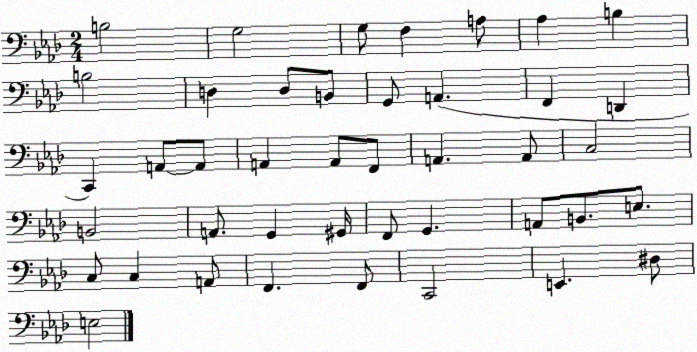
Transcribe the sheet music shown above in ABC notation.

X:1
T:
M:2/4
L:1/8
K:Ab clef=bass
=B,4 | G,4 | G, F,2 =A, | A,2 =B,2 |
=B,4 | =D,2 =D, =B,, | G,, (=A,,3 | F,,2 =D,,2 |
C,,2) =A,,- =A,, | =A,,2 =A,, F,, | =A,,3 =A,, | C,4 |
=B,,4 | =A,,3/2 G,,2 ^G,,/2 | F,, G,,3 | =A,, =B,,3/2 =E,3/2 |
C, C,2 =A,, | F,,3 F,, | C,,4 | =E,,3 ^D, |
=E,4 |]